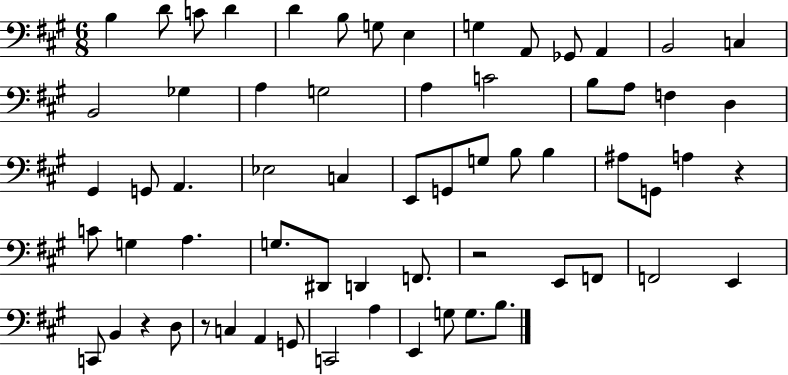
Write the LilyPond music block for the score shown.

{
  \clef bass
  \numericTimeSignature
  \time 6/8
  \key a \major
  b4 d'8 c'8 d'4 | d'4 b8 g8 e4 | g4 a,8 ges,8 a,4 | b,2 c4 | \break b,2 ges4 | a4 g2 | a4 c'2 | b8 a8 f4 d4 | \break gis,4 g,8 a,4. | ees2 c4 | e,8 g,8 g8 b8 b4 | ais8 g,8 a4 r4 | \break c'8 g4 a4. | g8. dis,8 d,4 f,8. | r2 e,8 f,8 | f,2 e,4 | \break c,8 b,4 r4 d8 | r8 c4 a,4 g,8 | c,2 a4 | e,4 g8 g8. b8. | \break \bar "|."
}